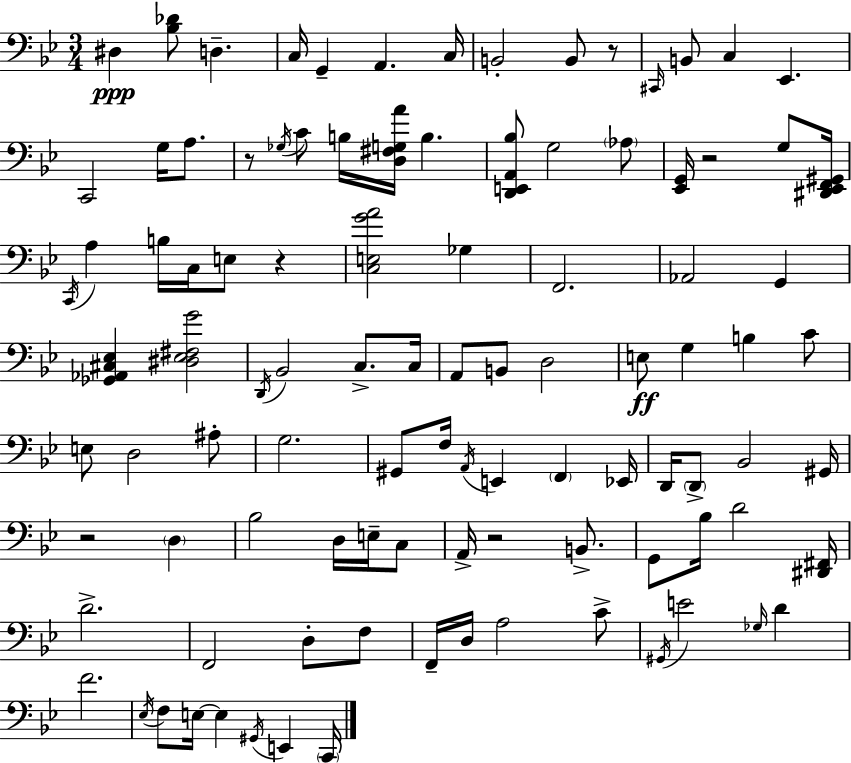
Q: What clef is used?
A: bass